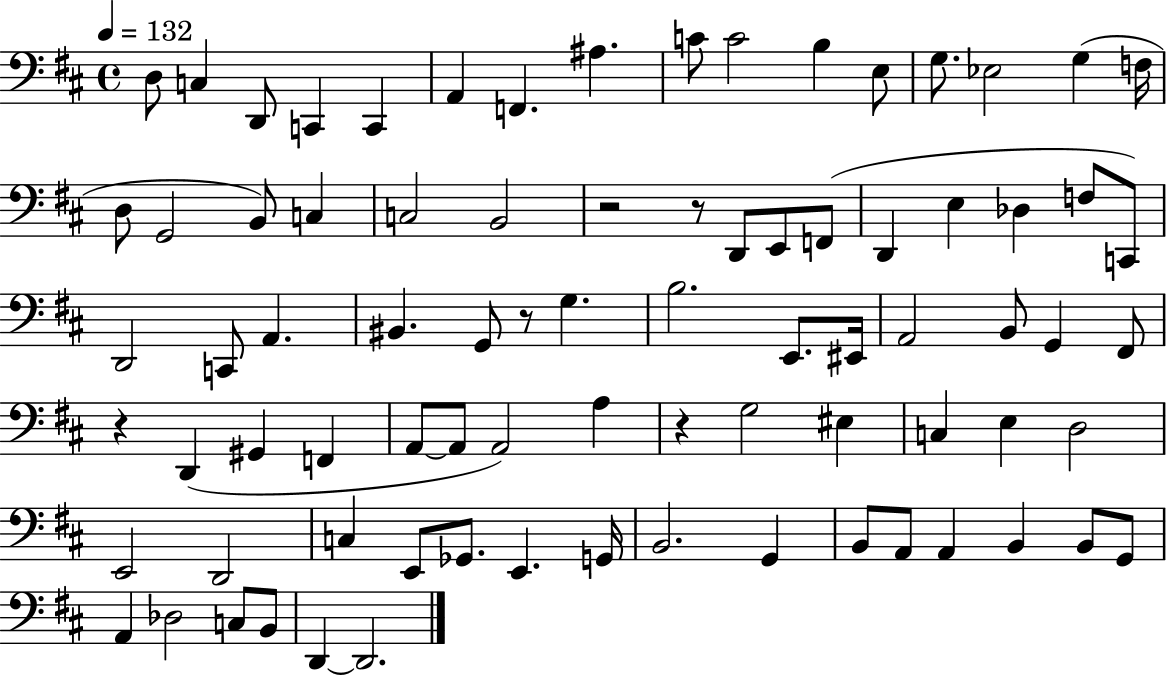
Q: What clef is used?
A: bass